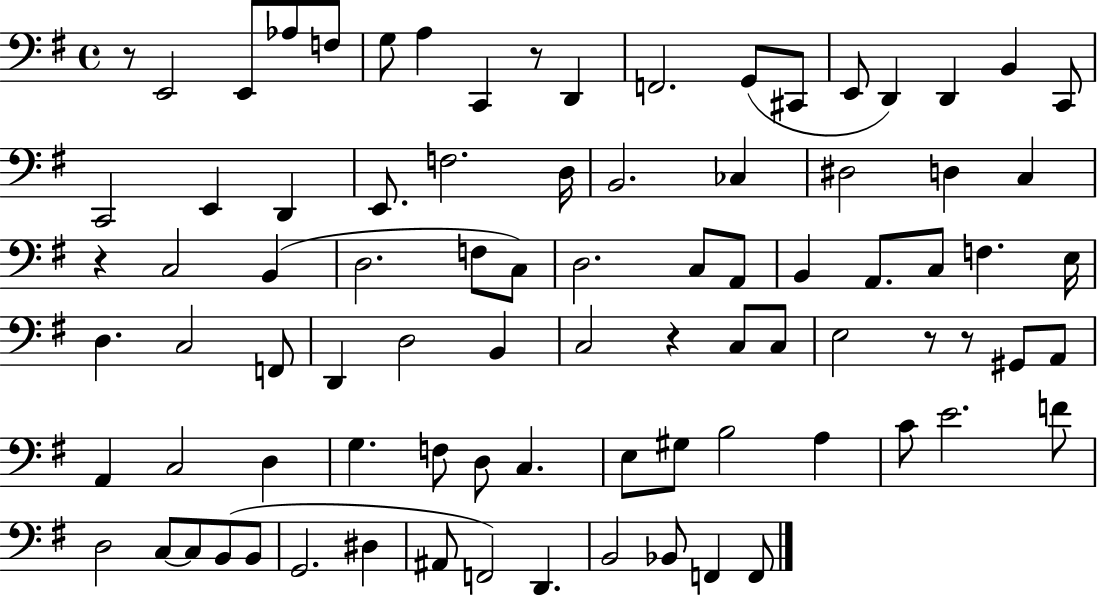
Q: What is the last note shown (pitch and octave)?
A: F2